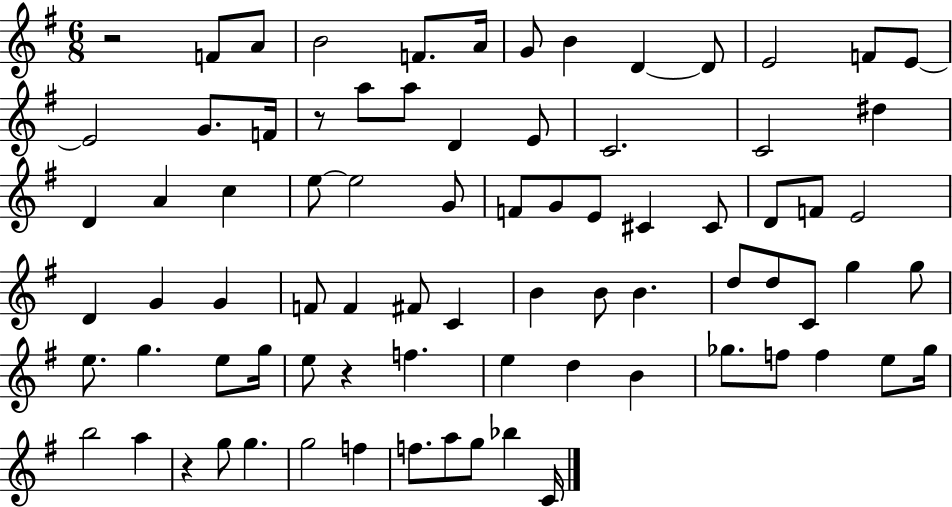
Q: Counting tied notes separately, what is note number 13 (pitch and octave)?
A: E4